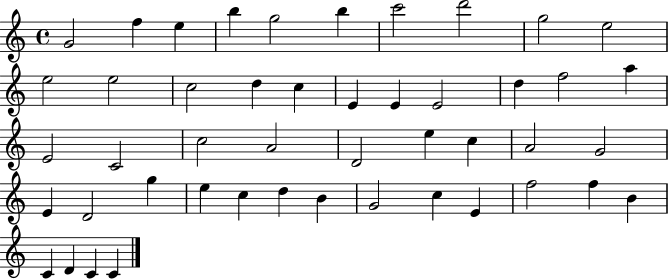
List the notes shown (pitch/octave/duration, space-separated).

G4/h F5/q E5/q B5/q G5/h B5/q C6/h D6/h G5/h E5/h E5/h E5/h C5/h D5/q C5/q E4/q E4/q E4/h D5/q F5/h A5/q E4/h C4/h C5/h A4/h D4/h E5/q C5/q A4/h G4/h E4/q D4/h G5/q E5/q C5/q D5/q B4/q G4/h C5/q E4/q F5/h F5/q B4/q C4/q D4/q C4/q C4/q